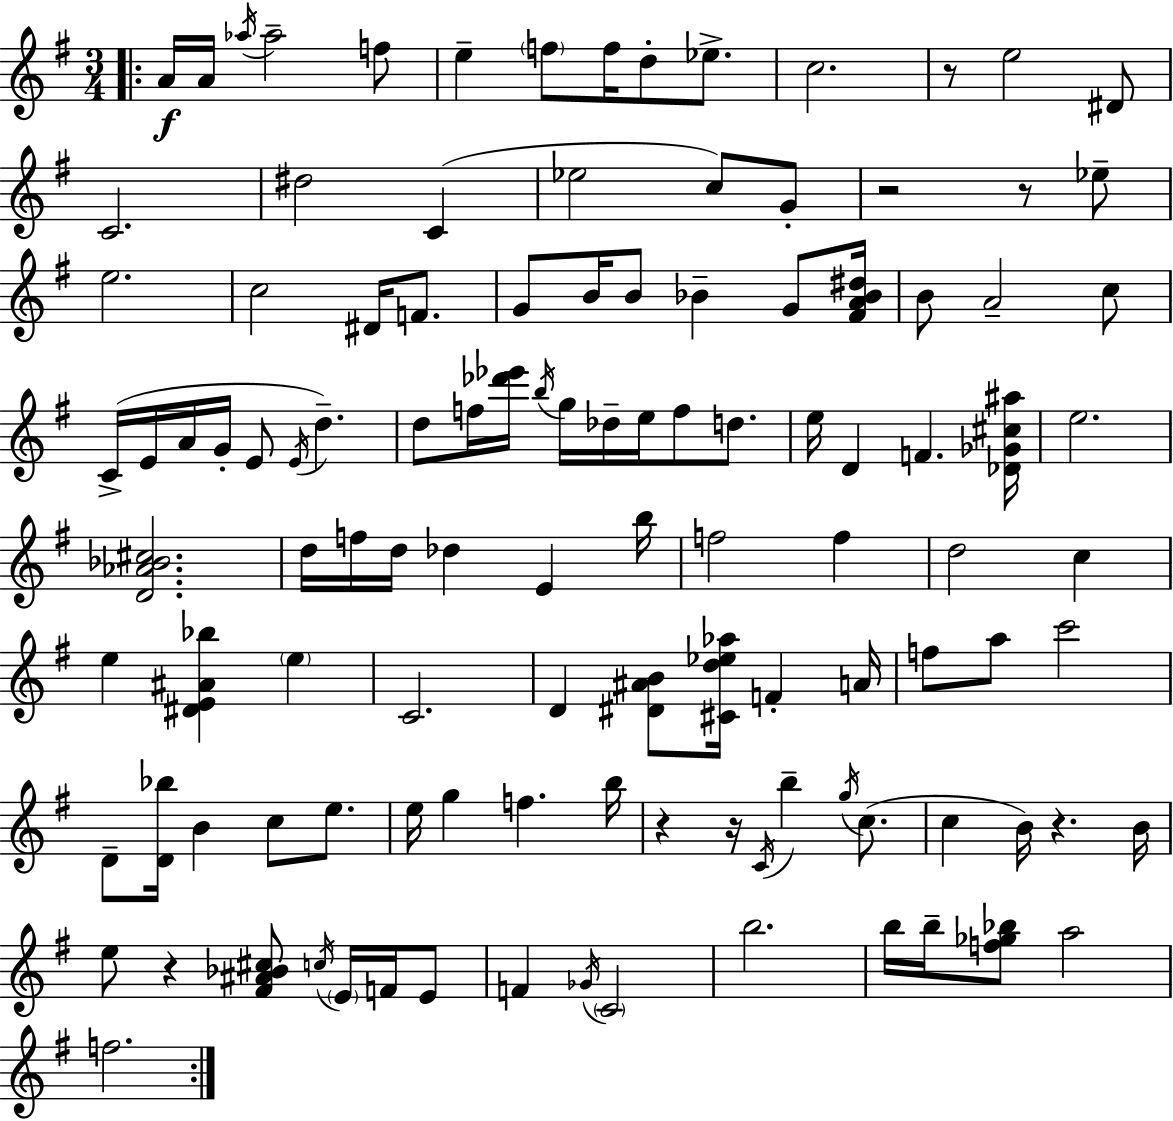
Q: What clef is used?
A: treble